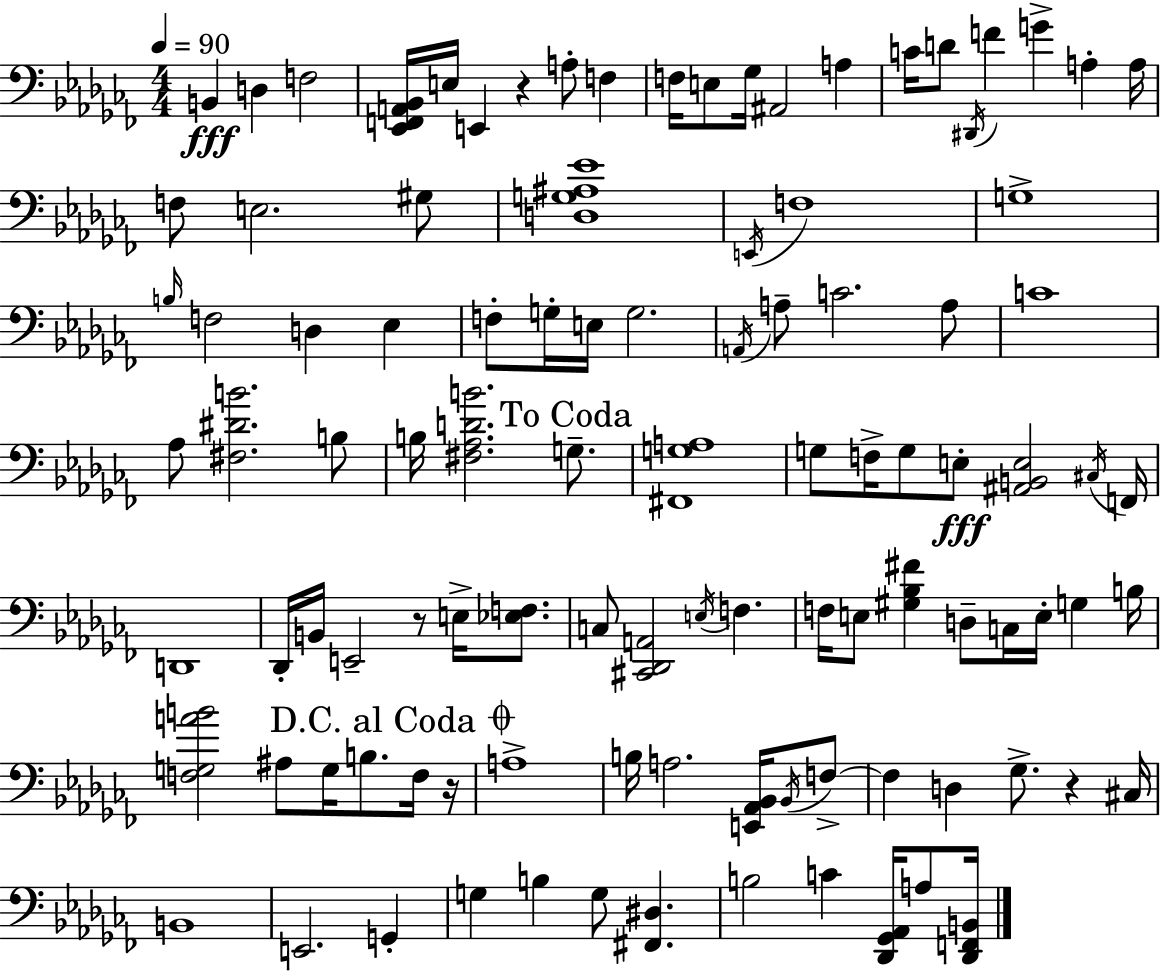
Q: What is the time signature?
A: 4/4